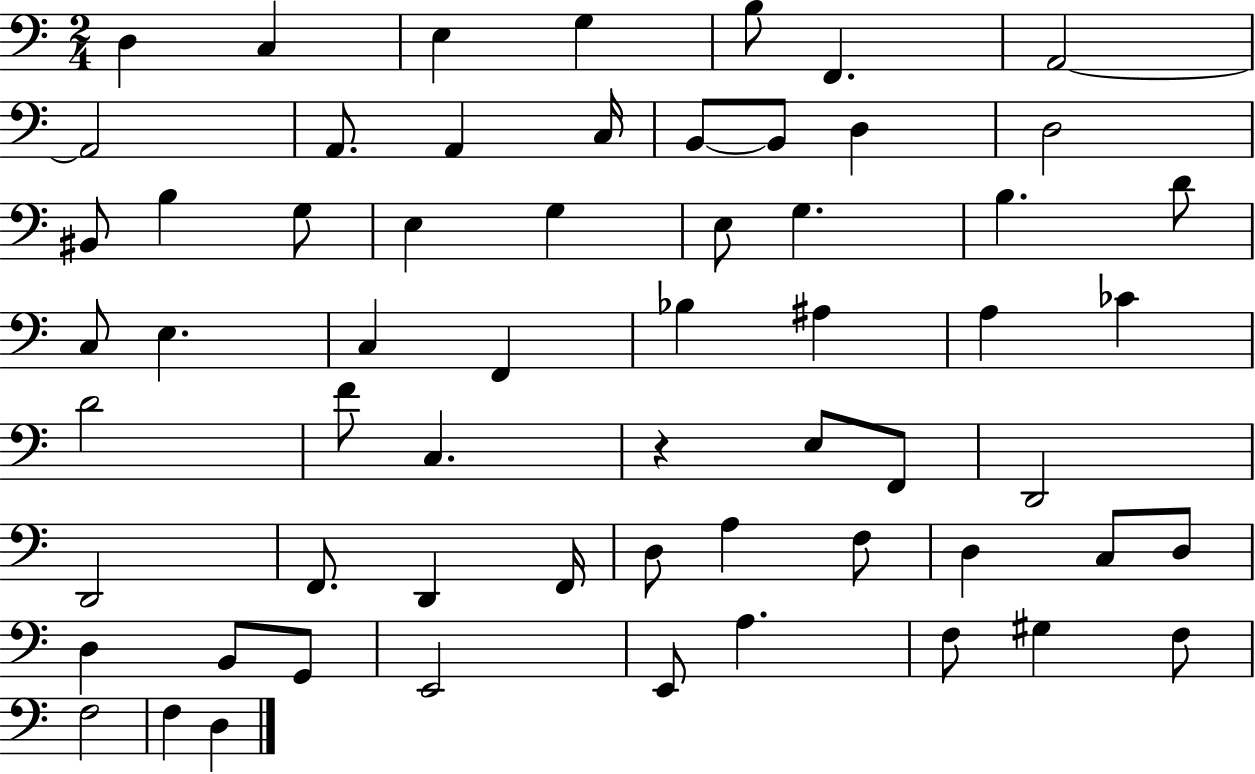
D3/q C3/q E3/q G3/q B3/e F2/q. A2/h A2/h A2/e. A2/q C3/s B2/e B2/e D3/q D3/h B#2/e B3/q G3/e E3/q G3/q E3/e G3/q. B3/q. D4/e C3/e E3/q. C3/q F2/q Bb3/q A#3/q A3/q Cb4/q D4/h F4/e C3/q. R/q E3/e F2/e D2/h D2/h F2/e. D2/q F2/s D3/e A3/q F3/e D3/q C3/e D3/e D3/q B2/e G2/e E2/h E2/e A3/q. F3/e G#3/q F3/e F3/h F3/q D3/q